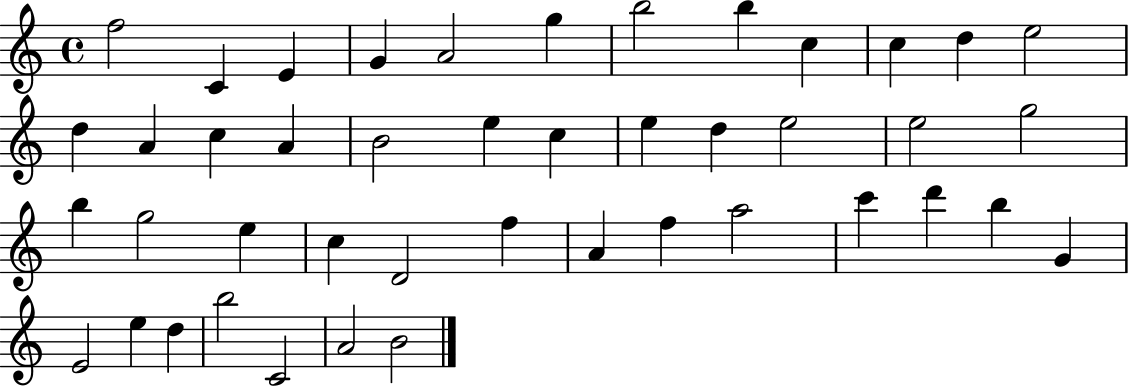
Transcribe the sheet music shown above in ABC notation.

X:1
T:
M:C
L:1/8
K:C
f4 C2 E2 | G2 A4 g2 | b4 b2 c2 | c2 d2 e4 |
d2 A2 c2 A2 | B4 e2 c2 | e2 d2 e4 | e4 g4 |
b2 g4 e2 | c2 D4 f2 | A2 f2 a4 | c'2 d'2 b2 G2 |
E4 e2 d2 | b4 C4 | A4 B4 |]